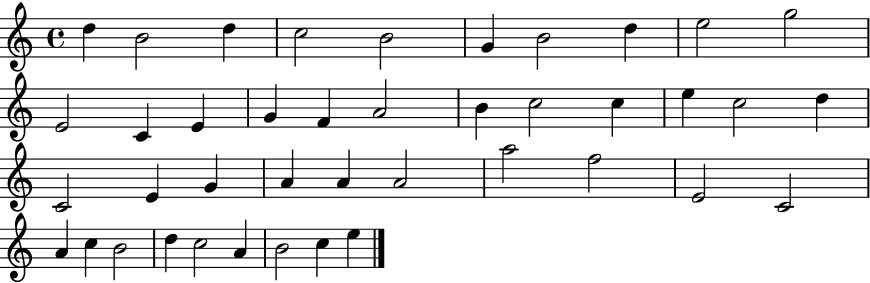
X:1
T:
M:C
L:1/8
K:C
d2 B4 d2 | c4 B4 | G2 B4 d2 | e4 g4 |
E4 C2 E2 | G2 F2 A4 | B2 c4 c2 | e2 c4 d2 |
C4 E2 G2 | A2 A2 A4 | a4 f4 | E4 C4 |
A2 c2 B4 | d2 c4 A2 | B4 c2 e2 |]